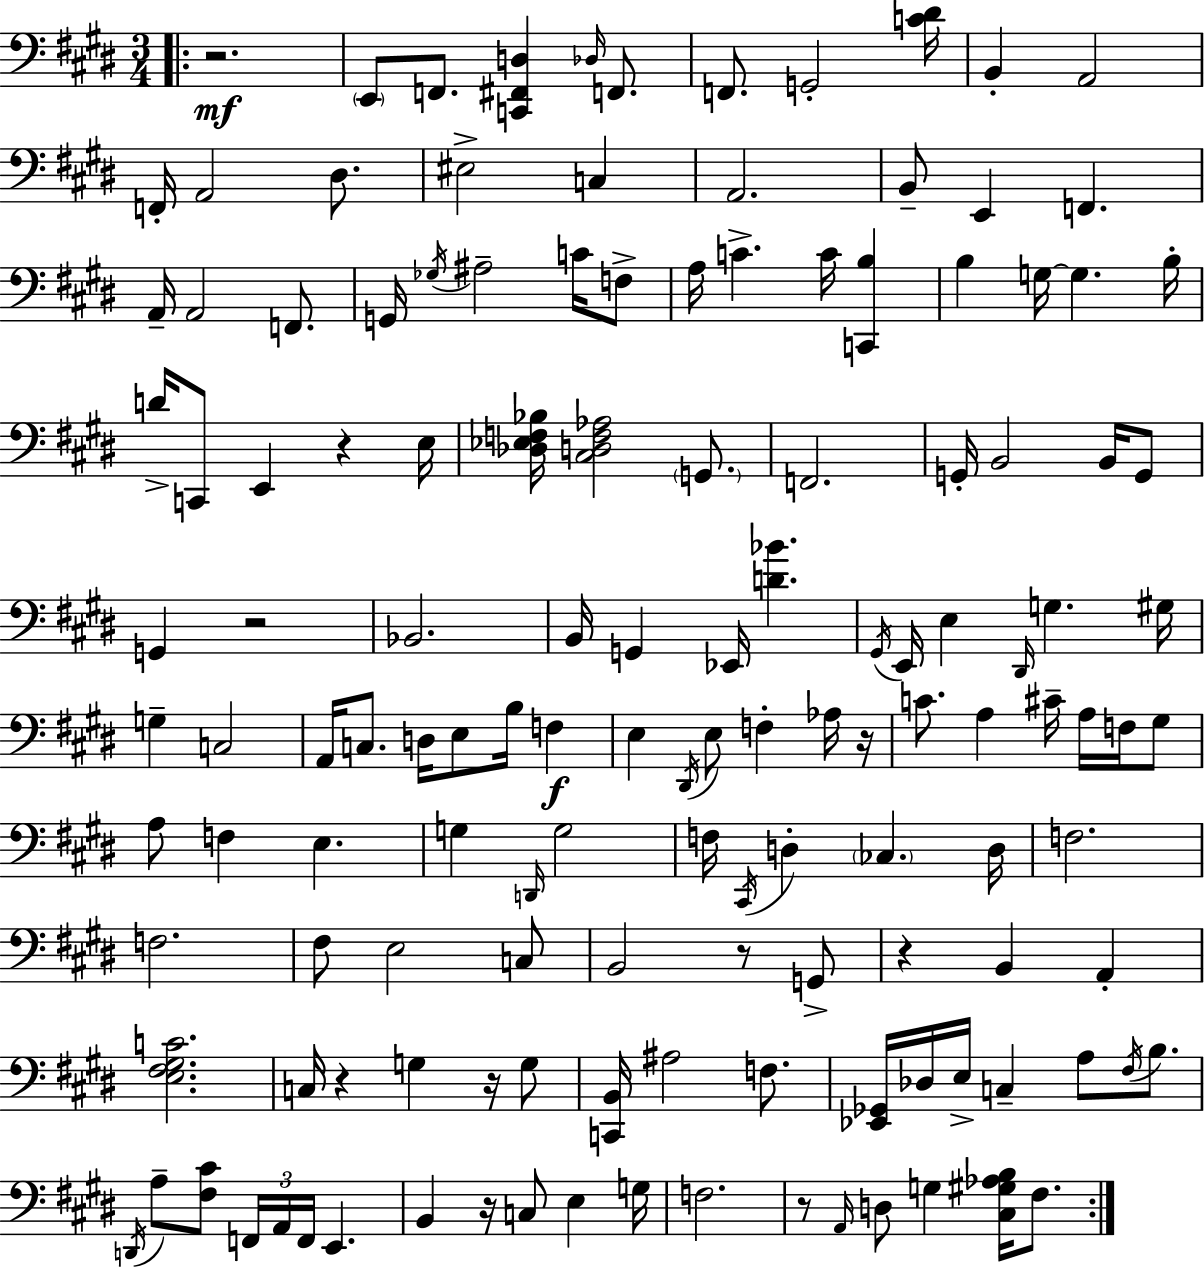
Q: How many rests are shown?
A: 10